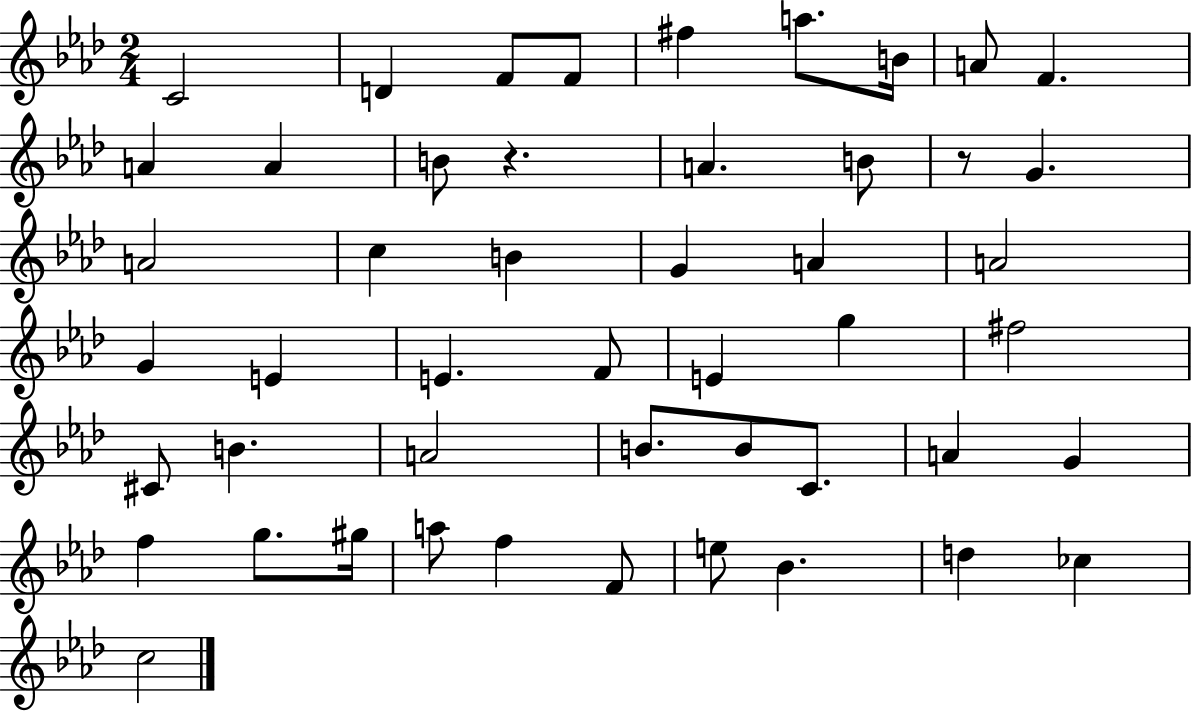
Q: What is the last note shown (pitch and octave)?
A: C5